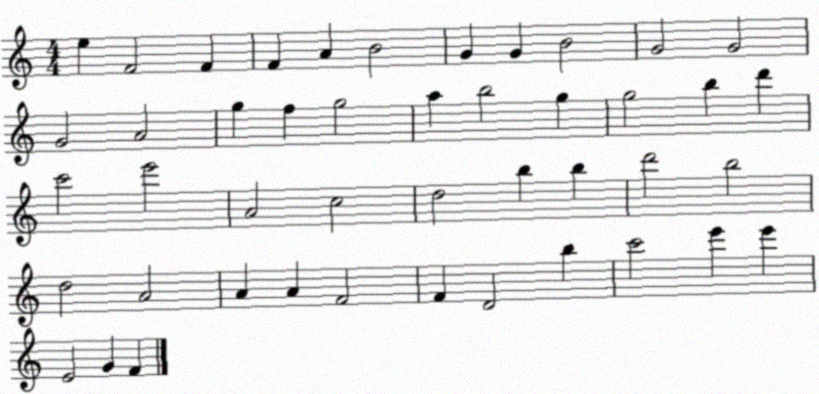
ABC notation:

X:1
T:
M:4/4
L:1/8
K:C
e2 F4 F2 | F2 A2 B4 | G2 G2 B4 | G4 G4 |
G4 A4 | g2 f2 g4 | a2 b4 g2 | g4 b2 d'2 |
c'4 e'4 | A4 c4 | d4 b2 b2 | d'4 b4 |
d4 A4 | A2 A2 F4 | F2 D4 b2 | c'4 e'2 e'2 |
E4 G2 F2 |]